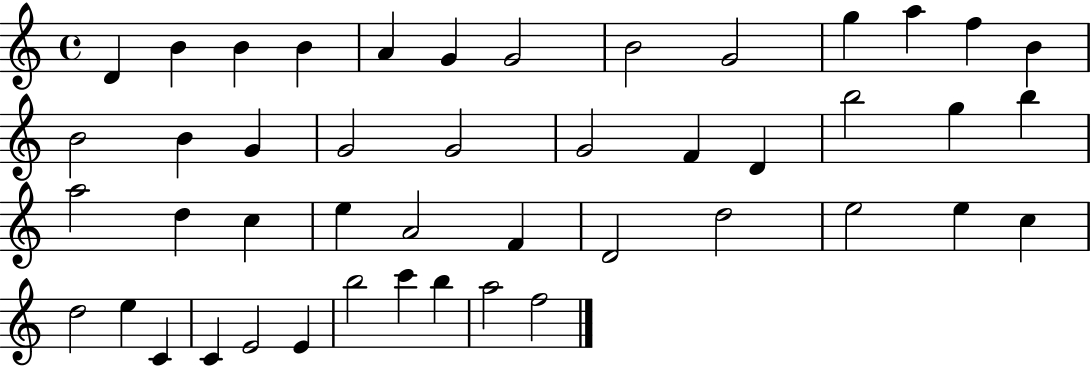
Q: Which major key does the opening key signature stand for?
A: C major